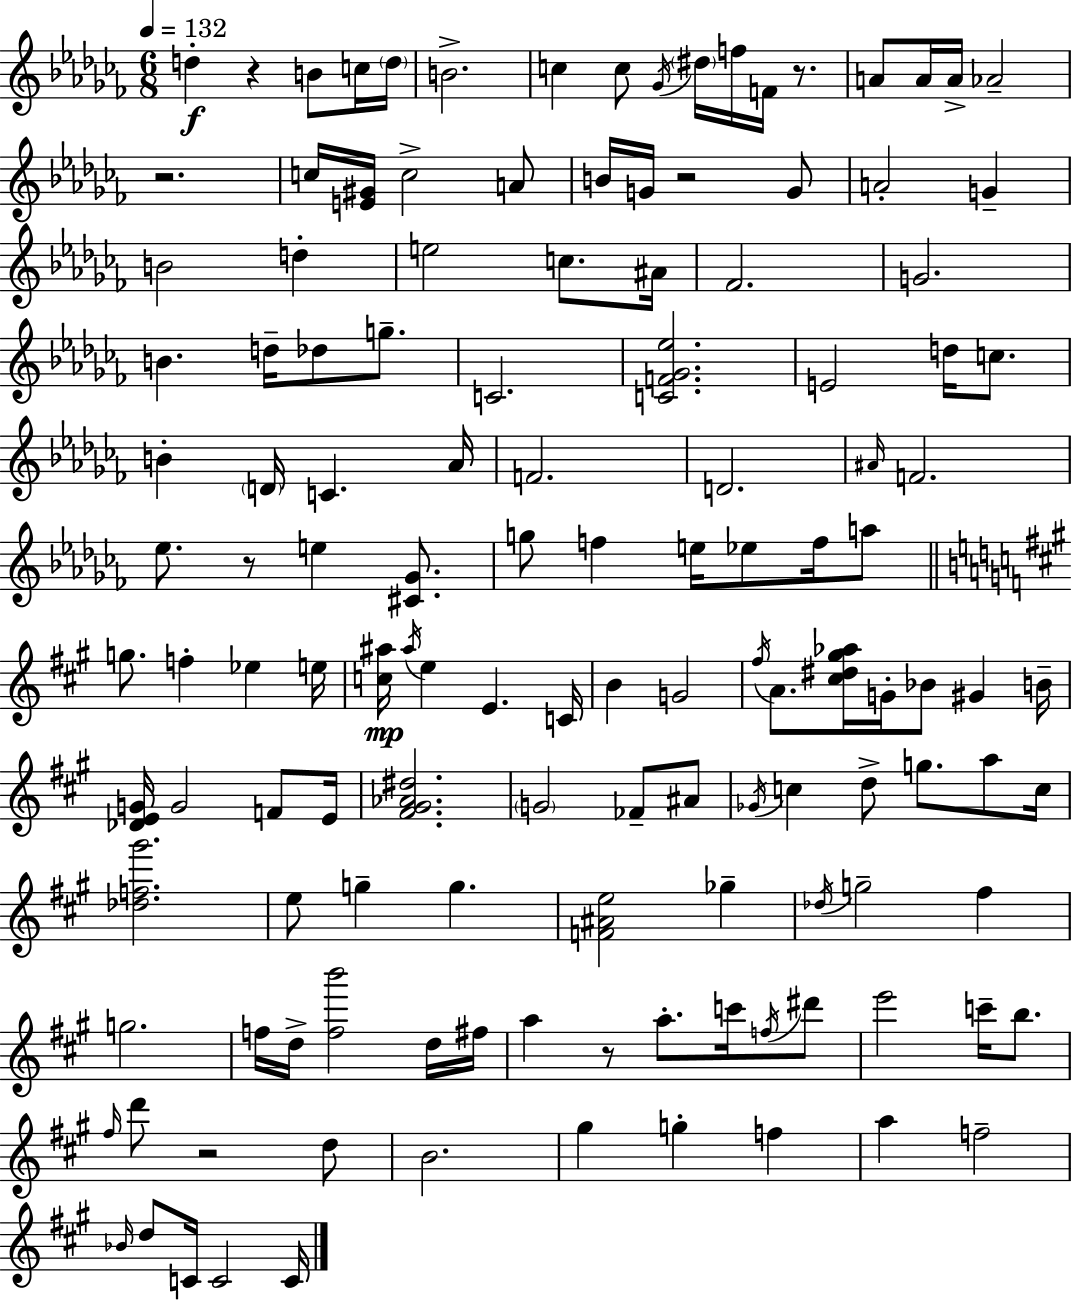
{
  \clef treble
  \numericTimeSignature
  \time 6/8
  \key aes \minor
  \tempo 4 = 132
  d''4-.\f r4 b'8 c''16 \parenthesize d''16 | b'2.-> | c''4 c''8 \acciaccatura { ges'16 } \parenthesize dis''16 f''16 f'16 r8. | a'8 a'16 a'16-> aes'2-- | \break r2. | c''16 <e' gis'>16 c''2-> a'8 | b'16 g'16 r2 g'8 | a'2-. g'4-- | \break b'2 d''4-. | e''2 c''8. ais'16 | fes'2. | g'2. | \break b'4. d''16-- des''8 g''8.-- | c'2. | <c' f' ges' ees''>2. | e'2 d''16 c''8. | \break b'4-. \parenthesize d'16 c'4. aes'16 | f'2. | d'2. | \grace { ais'16 } f'2. | \break ees''8. r8 e''4 <cis' ges'>8. | g''8 f''4 e''16 ees''8 f''16 a''8 | \bar "||" \break \key a \major g''8. f''4-. ees''4 e''16 | <c'' ais''>16\mp \acciaccatura { ais''16 } e''4 e'4. c'16 | b'4 g'2 | \acciaccatura { fis''16 } a'8. <cis'' dis'' gis'' aes''>16 g'16-. bes'8 gis'4 b'16-- | \break <des' e' g'>16 g'2 f'8 e'16 | <fis' gis' aes' dis''>2. | \parenthesize g'2 fes'8-- ais'8 | \acciaccatura { ges'16 } c''4 d''8-> g''8. a''8 c''16 | \break <des'' f'' gis'''>2. | e''8 g''4-- g''4. | <f' ais' e''>2 ges''4-- | \acciaccatura { des''16 } g''2-- fis''4 | \break g''2. | f''16 d''16-> <f'' b'''>2 d''16 fis''16 | a''4 r8 a''8.-. c'''16 \acciaccatura { f''16 } dis'''8 | e'''2 c'''16-- b''8. | \break \grace { fis''16 } d'''8 r2 d''8 | b'2. | gis''4 g''4-. f''4 | a''4 f''2-- | \break \grace { bes'16 } d''8 c'16 c'2 c'16 | \bar "|."
}